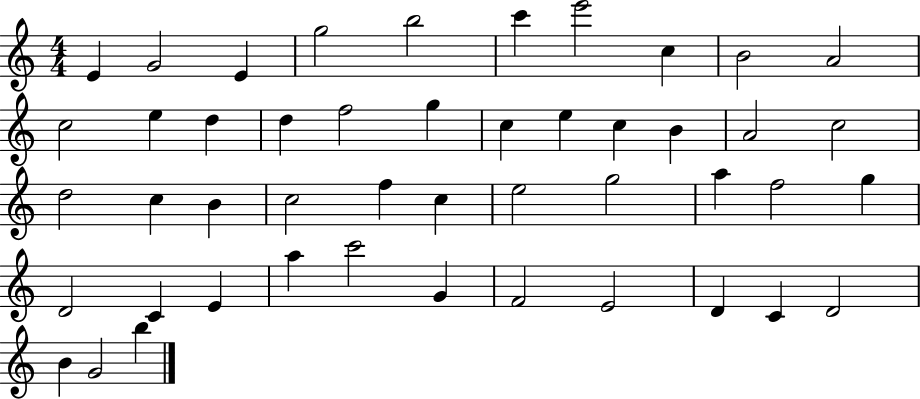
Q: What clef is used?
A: treble